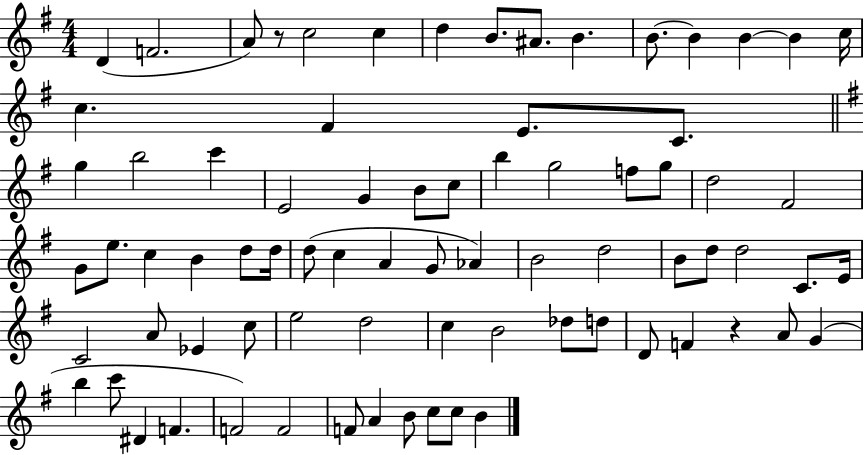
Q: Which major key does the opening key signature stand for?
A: G major